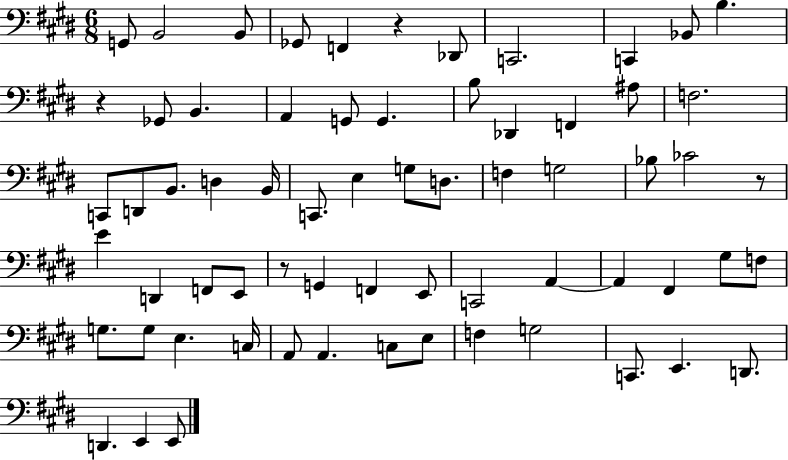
{
  \clef bass
  \numericTimeSignature
  \time 6/8
  \key e \major
  g,8 b,2 b,8 | ges,8 f,4 r4 des,8 | c,2. | c,4 bes,8 b4. | \break r4 ges,8 b,4. | a,4 g,8 g,4. | b8 des,4 f,4 ais8 | f2. | \break c,8 d,8 b,8. d4 b,16 | c,8. e4 g8 d8. | f4 g2 | bes8 ces'2 r8 | \break e'4 d,4 f,8 e,8 | r8 g,4 f,4 e,8 | c,2 a,4~ | a,4 fis,4 gis8 f8 | \break g8. g8 e4. c16 | a,8 a,4. c8 e8 | f4 g2 | c,8. e,4. d,8. | \break d,4. e,4 e,8 | \bar "|."
}